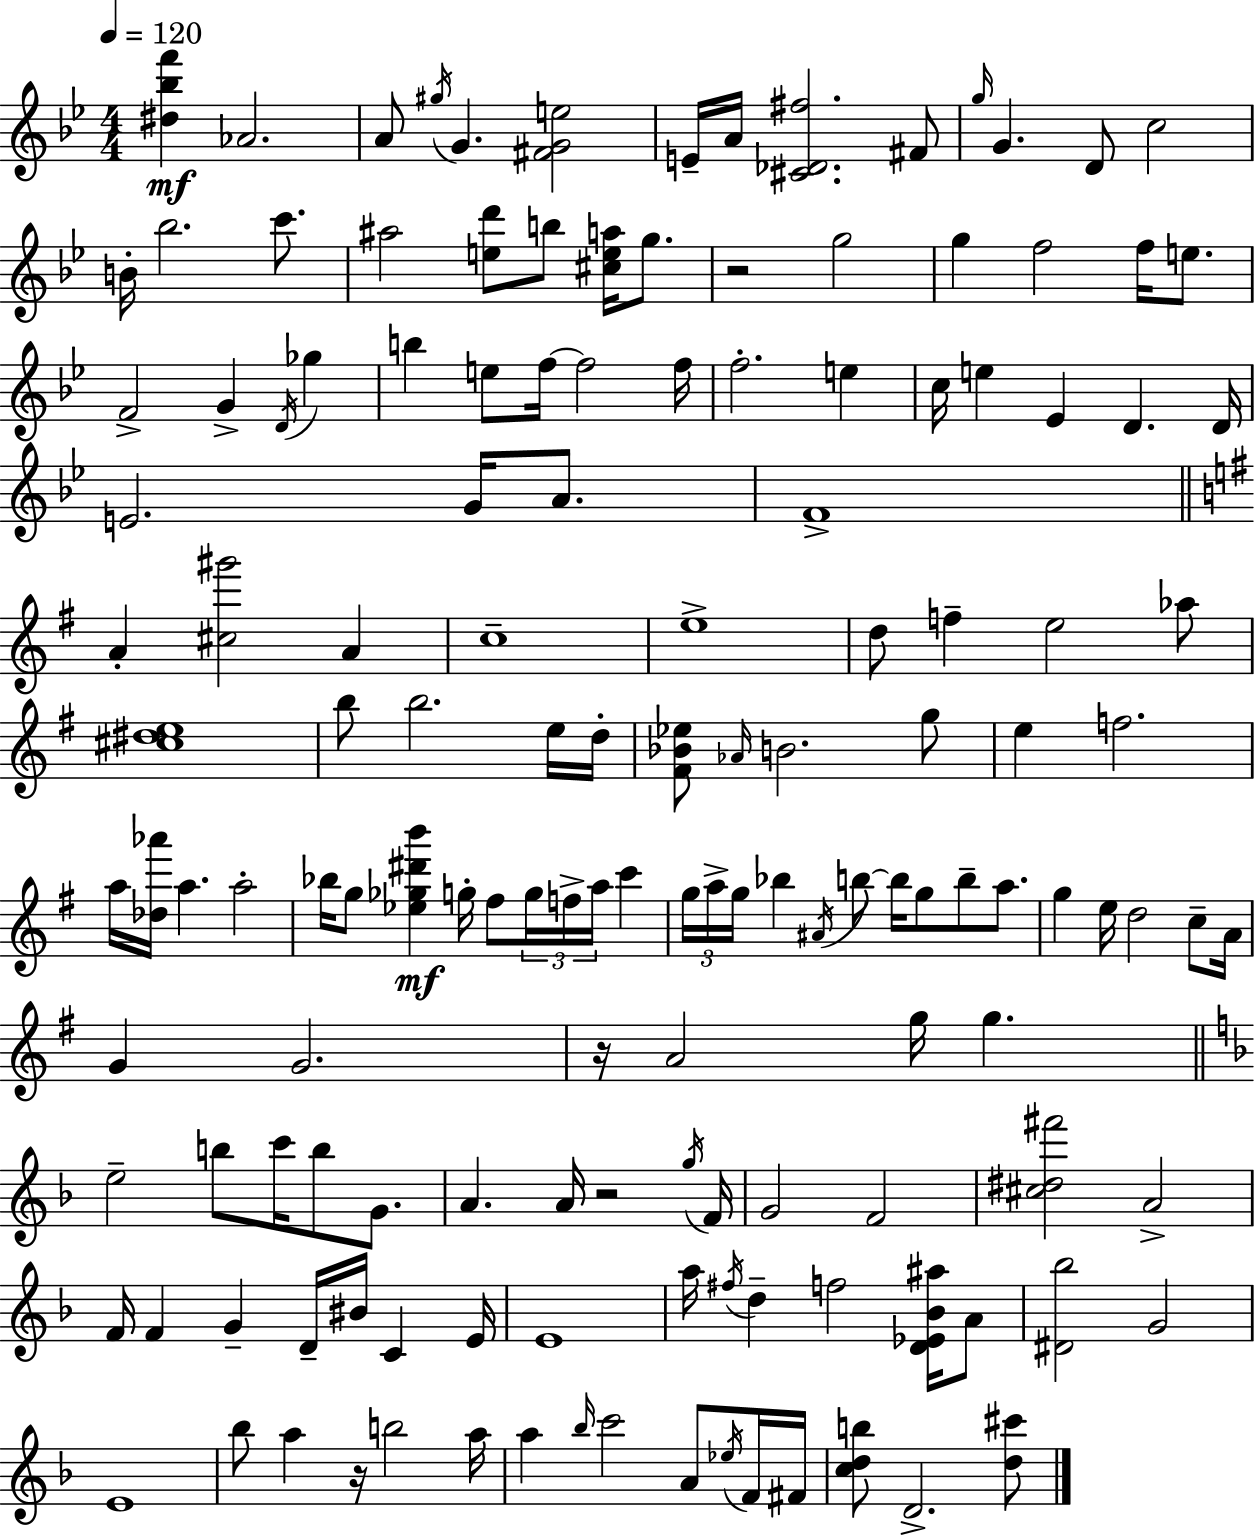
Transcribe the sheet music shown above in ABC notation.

X:1
T:
M:4/4
L:1/8
Q:1/4=120
K:Gm
!mf![^dbf']2 _A6 | A {/^g/2} =G3 [^F=G=e]4 | !tenuto!=E/2 A/2 [^C_D^f]6 ^F | {g/2} G3 D c4 |
.=B/2 _b6 c'3/2 | ^a4 [=ed'] =b [^c=e=a]/2 g3/2 | z4 g4 | g2 f4 f/2 =e3/2 |
!accent!F4 !accent!G2 {/D/2} _g2 | =b2 =e f/2- f4 f/2 | .f6 =e2 | c/2 =e2 _E2 D3 D/2 |
=E6 G/2 A3/2 | !accent!F8 ||
K:Em
.A2 [^c^g']4 A2 | !tenuto!c8 | !accent!e8 | d !tenuto!=f2 e4 _a |
[^c^de]8 | b b6 e/2 .d/2 | [F_B_e] {_A/2} =B6 g | e2 =f6 |
a/2 [_d_a']/2 =a3 .=a4 | _b/2 g !mf![_e_g^d'=b']2 .=g/2 f (3=g/2 !accent!=f/2 a/2 c'2 | (3g/2 !accent!a/2 g/2 _b2 {/^A/2} =b- =b/2 g !tenuto!=b =a3/2 | g2 e/2 d4 !tenuto!c A/2 |
G2 G6 | z/2 A4 g/2 g3 ||
K:F
!tenuto!e4 =b c'/2 =b G3/2 | A3 A/2 z4 {/g/2} F/2 | G4 F4 | [^c^d^f']4 !accent!A4 |
F/2 F2 !tenuto!G2 !tenuto!D/2 ^B/2 C2 E/2 | E8 | a/2 {/^f/2} !tenuto!d2 =f4 [D_EB^a]/2 =A | [^Db]4 G4 |
E8 | b a2 z/2 =b4 a/2 | a2 {b/2} c'4 A {/_e/2} F/2 ^F/2 | [cd=b] !accent!D6 [d^c'] |]